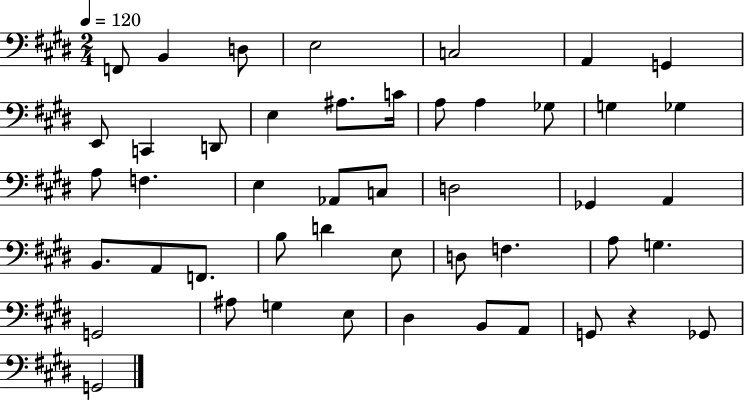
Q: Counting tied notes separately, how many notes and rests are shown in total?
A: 47